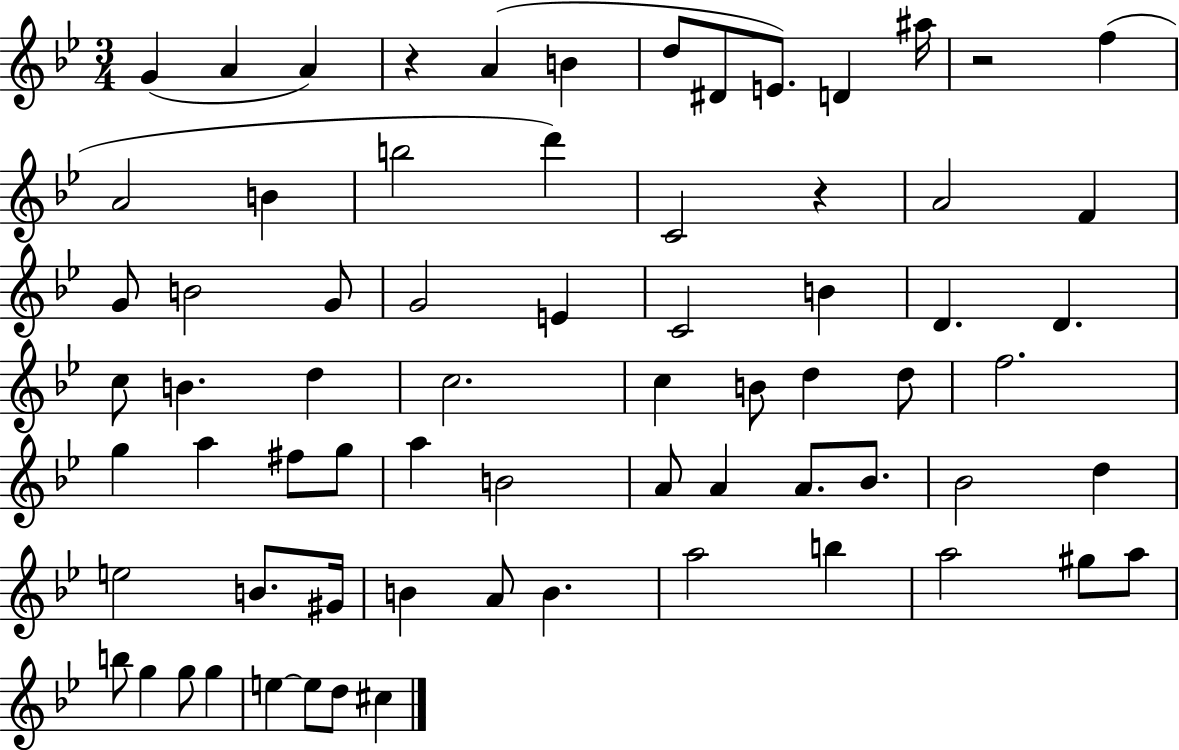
X:1
T:
M:3/4
L:1/8
K:Bb
(G2 A2 A2) | z2 (A2 =B2 | d ^D =E3/2) =D2 ^a/2 | z4 (f2 |
A4 =B2 | =b4 d'2) | C4 z2 | A4 F2 |
G =B4 G | G4 =E2 | C4 =B2 | D3 D3 |
c =B3 d2 | c6 | c2 =B d2 d | f6 |
g2 a2 ^f g | a2 =B4 | A A2 A3/2 B3/2 | B4 d2 |
=e4 =B3/2 ^G/2 | =B2 A =B3 | a4 =b2 | a4 ^g a |
=b g2 g g2 | =e2- =e d ^c2 |]